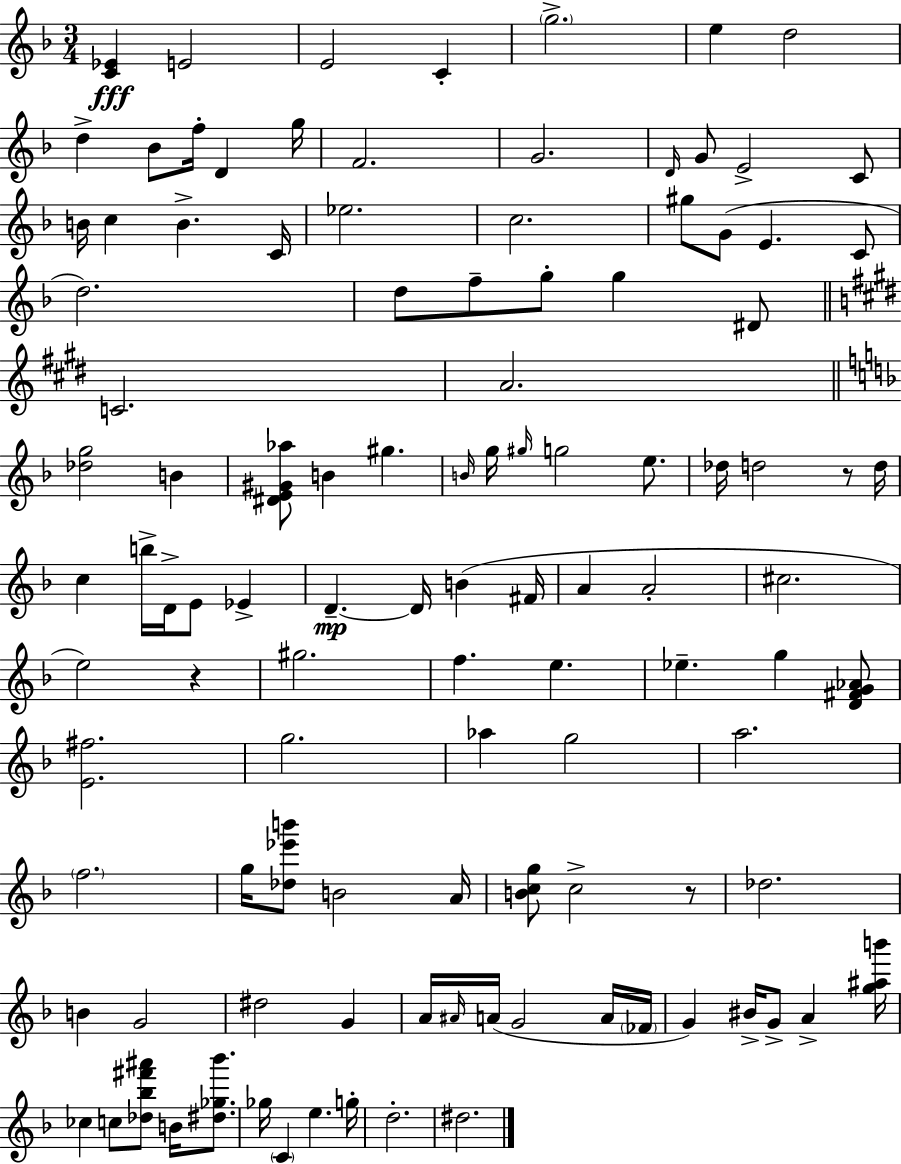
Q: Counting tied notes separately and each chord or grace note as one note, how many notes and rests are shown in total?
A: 110